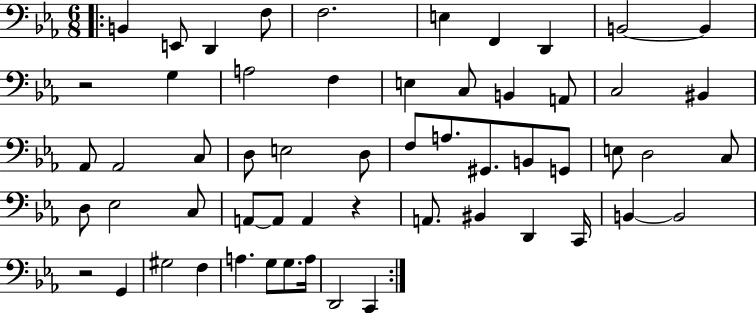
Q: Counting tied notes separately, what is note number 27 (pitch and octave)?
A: A3